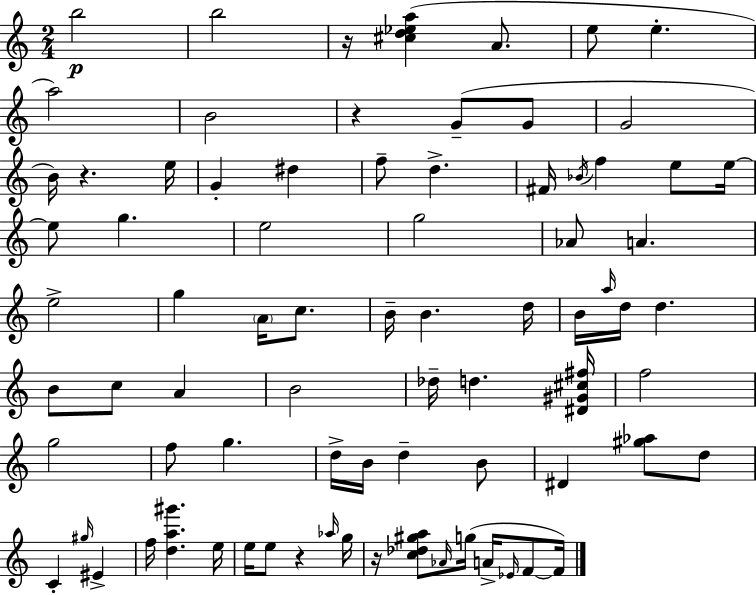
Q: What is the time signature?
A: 2/4